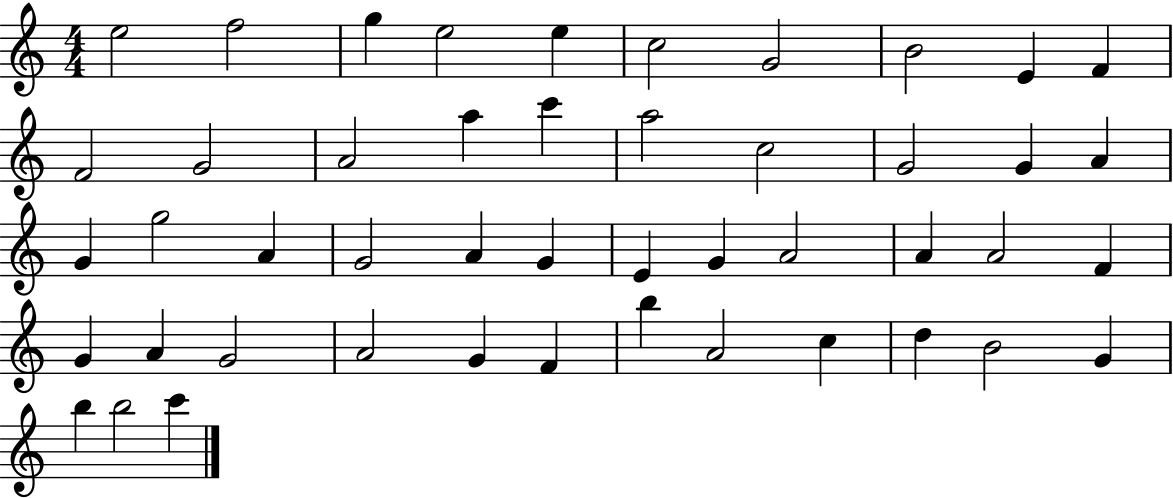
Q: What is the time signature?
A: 4/4